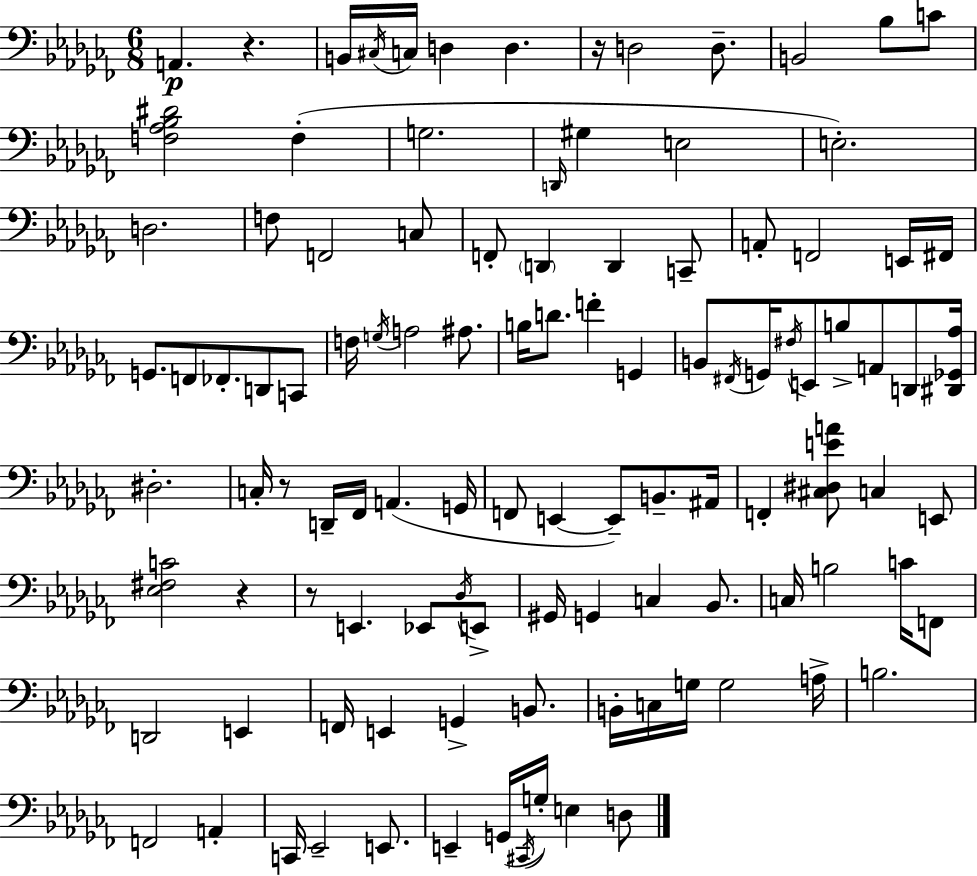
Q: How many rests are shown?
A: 5